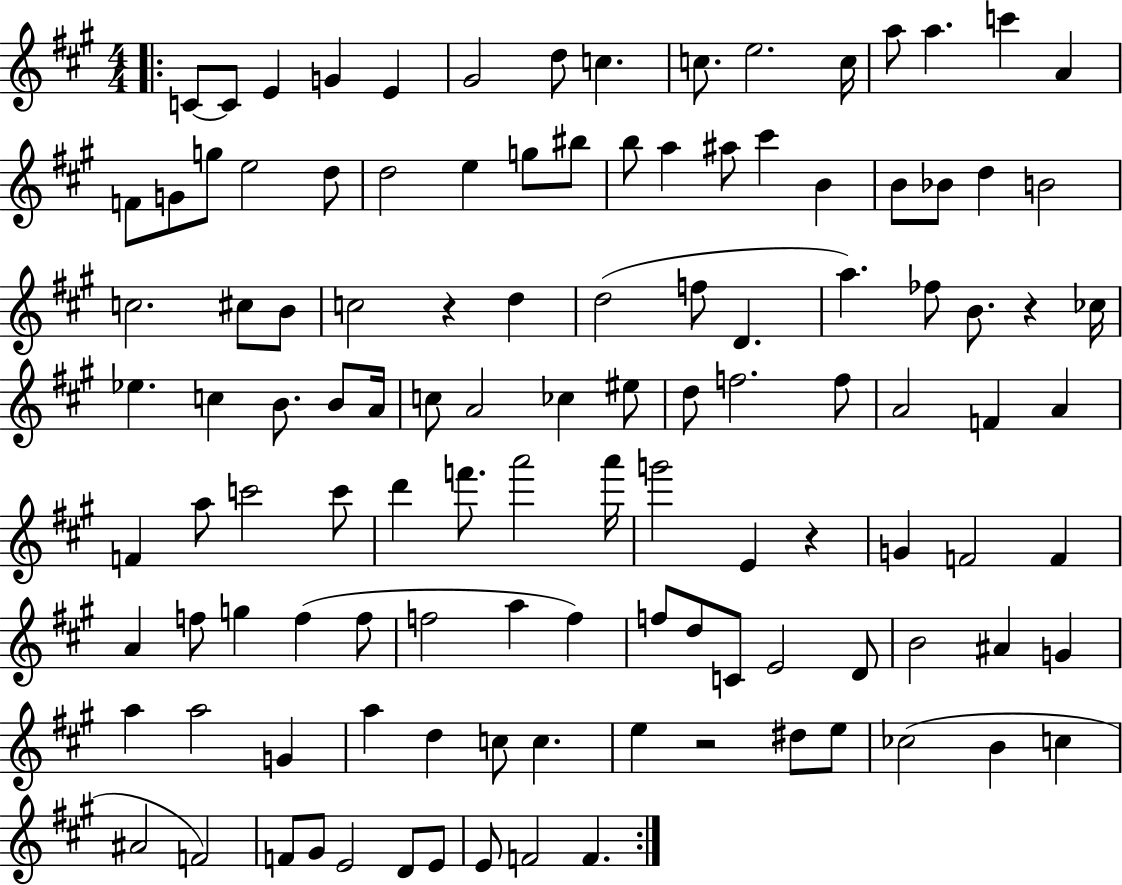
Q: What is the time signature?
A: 4/4